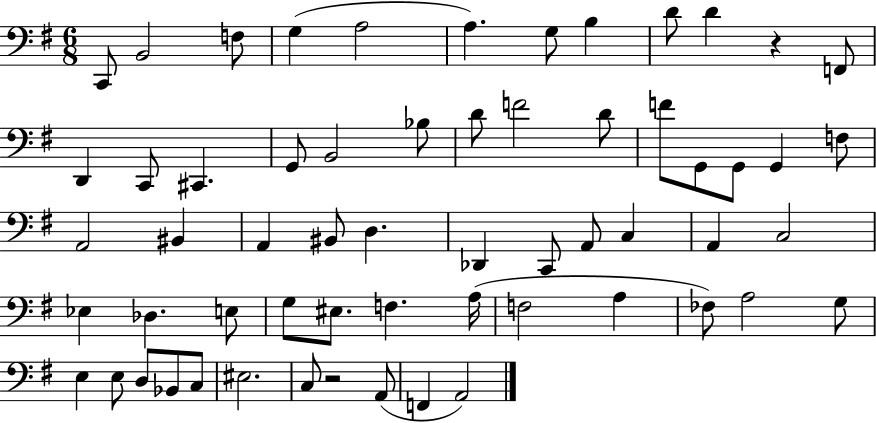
C2/e B2/h F3/e G3/q A3/h A3/q. G3/e B3/q D4/e D4/q R/q F2/e D2/q C2/e C#2/q. G2/e B2/h Bb3/e D4/e F4/h D4/e F4/e G2/e G2/e G2/q F3/e A2/h B#2/q A2/q B#2/e D3/q. Db2/q C2/e A2/e C3/q A2/q C3/h Eb3/q Db3/q. E3/e G3/e E#3/e. F3/q. A3/s F3/h A3/q Fb3/e A3/h G3/e E3/q E3/e D3/e Bb2/e C3/e E#3/h. C3/e R/h A2/e F2/q A2/h